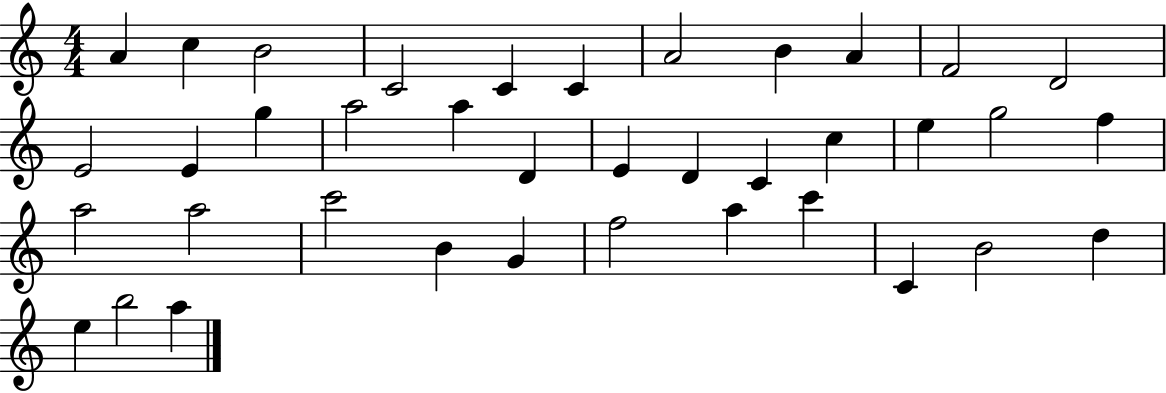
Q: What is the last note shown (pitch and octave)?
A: A5